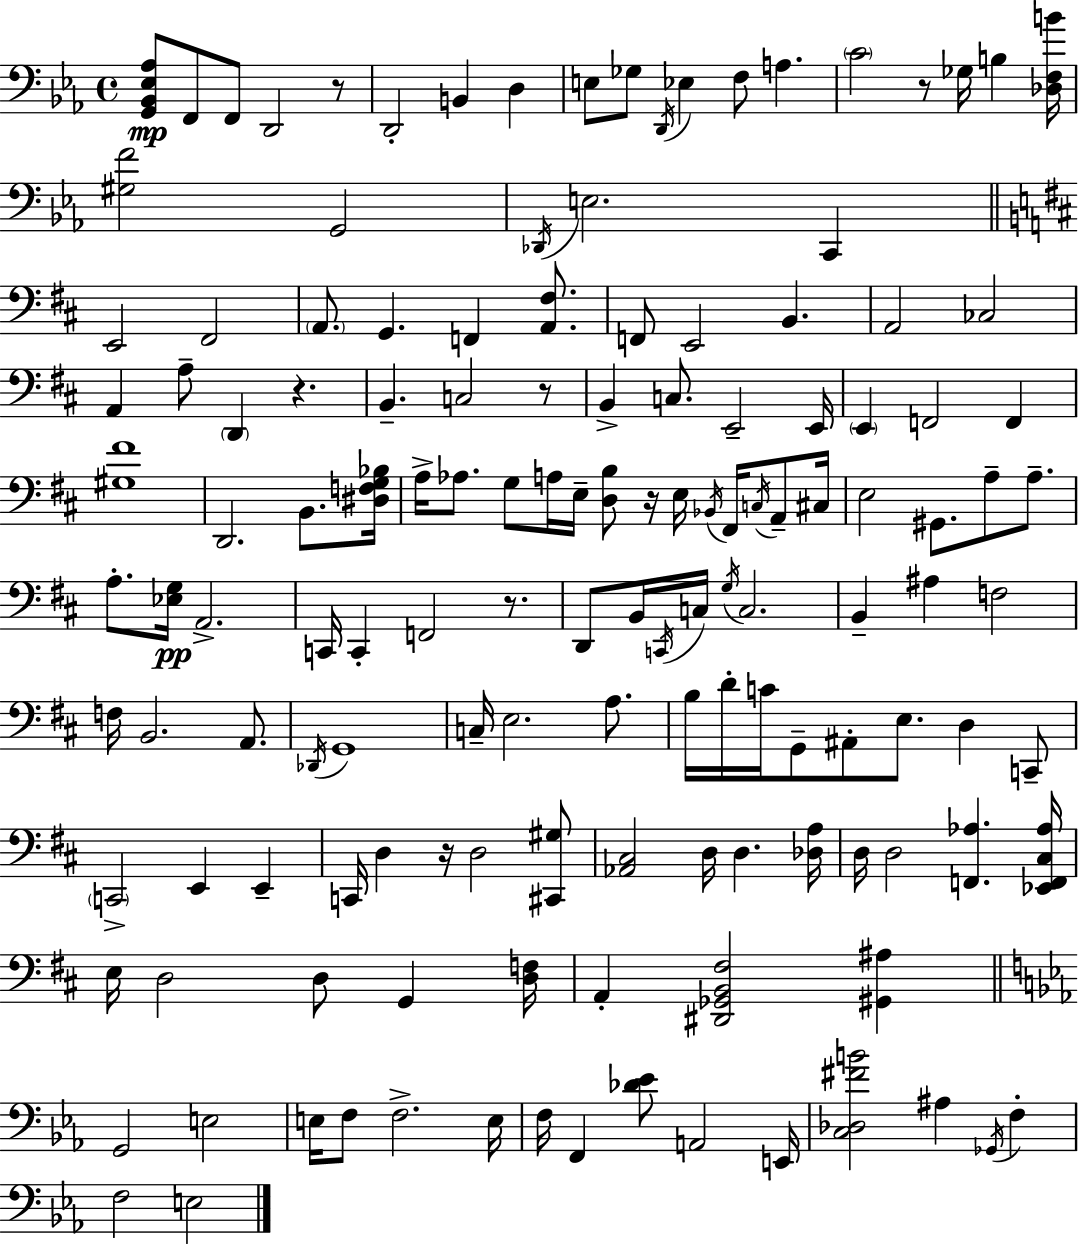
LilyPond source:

{
  \clef bass
  \time 4/4
  \defaultTimeSignature
  \key ees \major
  <g, bes, ees aes>8\mp f,8 f,8 d,2 r8 | d,2-. b,4 d4 | e8 ges8 \acciaccatura { d,16 } ees4 f8 a4. | \parenthesize c'2 r8 ges16 b4 <des f b'>16 | \break <gis f'>2 g,2 | \acciaccatura { des,16 } e2. c,4 | \bar "||" \break \key d \major e,2 fis,2 | \parenthesize a,8. g,4. f,4 <a, fis>8. | f,8 e,2 b,4. | a,2 ces2 | \break a,4 a8-- \parenthesize d,4 r4. | b,4.-- c2 r8 | b,4-> c8. e,2-- e,16 | \parenthesize e,4 f,2 f,4 | \break <gis fis'>1 | d,2. b,8. <dis f g bes>16 | a16-> aes8. g8 a16 e16-- <d b>8 r16 e16 \acciaccatura { bes,16 } fis,16 \acciaccatura { c16 } a,8-- cis16 | e2 gis,8. a8-- a8.-- | \break a8.-. <ees g>16\pp a,2.-> | c,16 c,4-. f,2 r8. | d,8 b,16 \acciaccatura { c,16 } c16 \acciaccatura { g16 } c2. | b,4-- ais4 f2 | \break f16 b,2. a,8. | \acciaccatura { des,16 } g,1 | c16-- e2. a8. | b16 d'16-. c'16 g,8-- ais,8-. e8. d4 c,8-- | \break \parenthesize c,2-> e,4 e,4-- | c,16 d4 r16 d2 <cis, gis>8 | <aes, cis>2 d16 d4. <des a>16 | d16 d2 <f, aes>4. <ees, f, cis aes>16 | \break e16 d2 d8 g,4 <d f>16 | a,4-. <dis, ges, b, fis>2 <gis, ais>4 | \bar "||" \break \key ees \major g,2 e2 | e16 f8 f2.-> e16 | f16 f,4 <des' ees'>8 a,2 e,16 | <c des fis' b'>2 ais4 \acciaccatura { ges,16 } f4-. | \break f2 e2 | \bar "|."
}